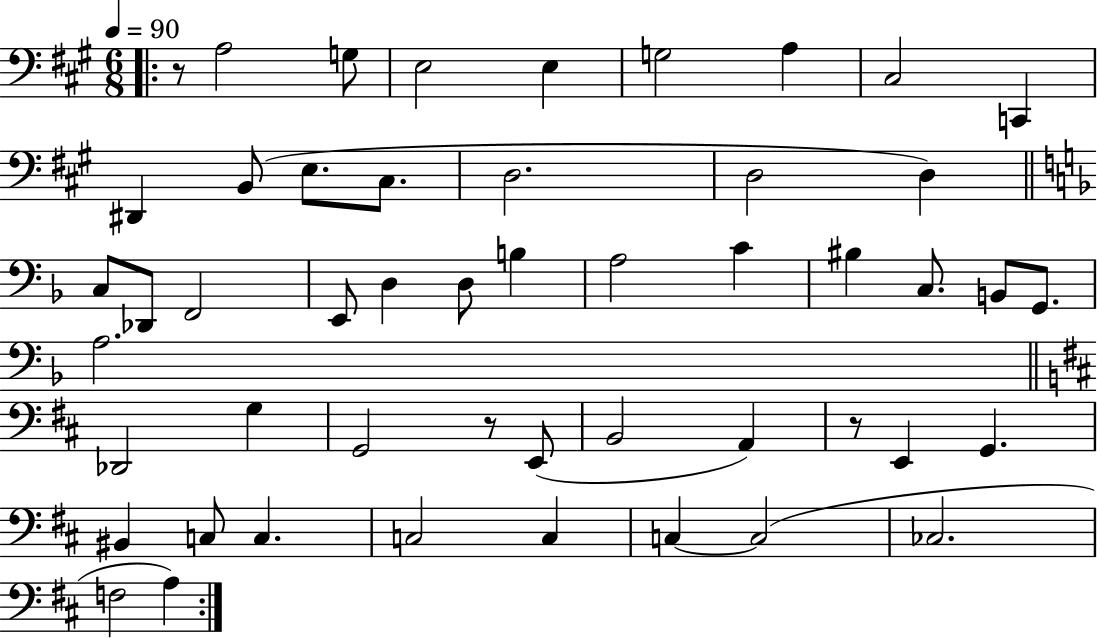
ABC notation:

X:1
T:
M:6/8
L:1/8
Q:1/4=90
K:A clef=bass
|: z A,4 =G, | E,4 E,2 | =G,4 A,2 | C,4 =C,,2 |
^D,,2 (B,, E,3/2 C,3/2 | D,6 | D,4 D,2) ||
K:F clef=bass
C, _D,, F,,4 | E,, D,2 D, =B,2 | A,4 C2 | ^B,2 C,3/2 =B,, G,,3/2 |
A,6 ||
K:D clef=bass
_D,,4 G,2 | G,,4 z (E,, | B,,4 A,,2) | z E,,2 G,,3 |
^B,,2 =C, =C,3 | =C,4 =C,2 | =C,2- (=C,4 | _C,6 |
=F,4 A,2) :|